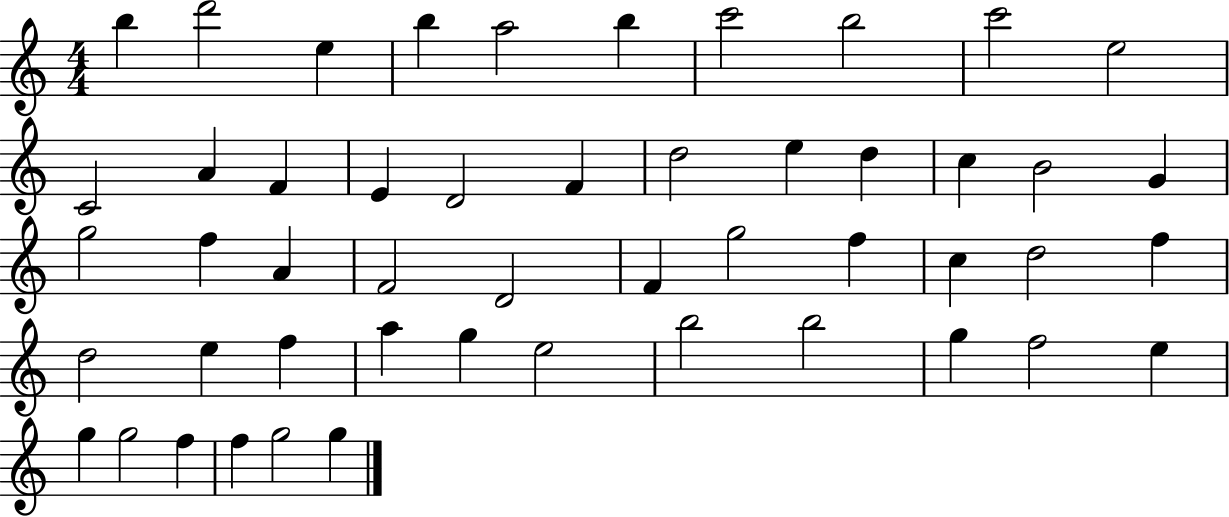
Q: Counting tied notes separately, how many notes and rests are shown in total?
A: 50